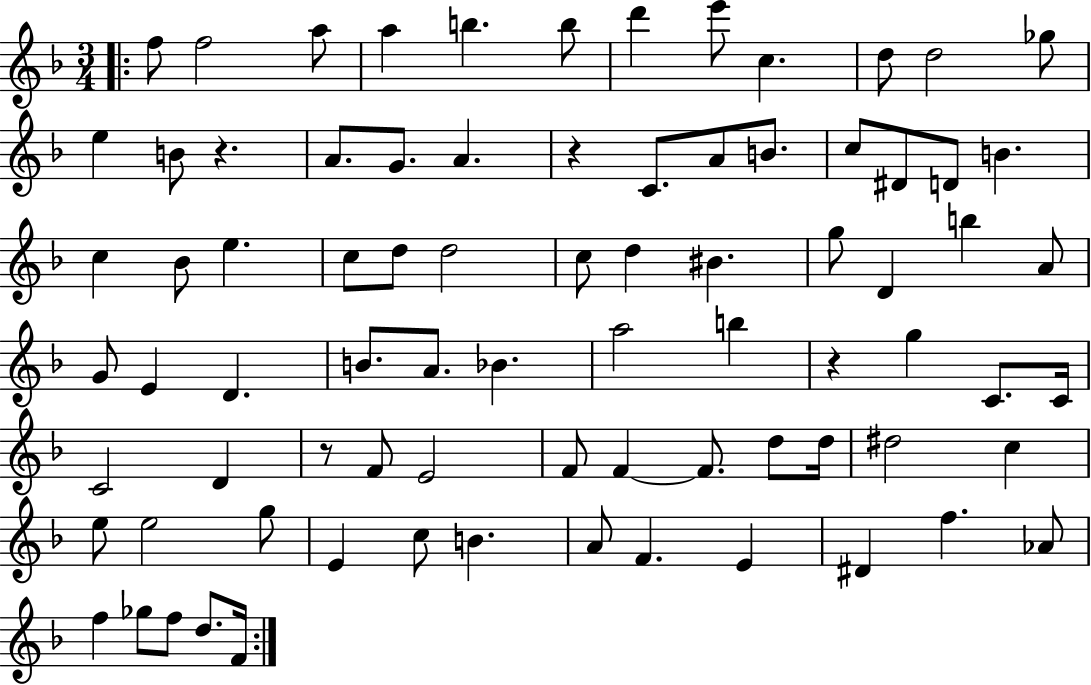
{
  \clef treble
  \numericTimeSignature
  \time 3/4
  \key f \major
  \repeat volta 2 { \bar ".|:" f''8 f''2 a''8 | a''4 b''4. b''8 | d'''4 e'''8 c''4. | d''8 d''2 ges''8 | \break e''4 b'8 r4. | a'8. g'8. a'4. | r4 c'8. a'8 b'8. | c''8 dis'8 d'8 b'4. | \break c''4 bes'8 e''4. | c''8 d''8 d''2 | c''8 d''4 bis'4. | g''8 d'4 b''4 a'8 | \break g'8 e'4 d'4. | b'8. a'8. bes'4. | a''2 b''4 | r4 g''4 c'8. c'16 | \break c'2 d'4 | r8 f'8 e'2 | f'8 f'4~ f'8. d''8 d''16 | dis''2 c''4 | \break e''8 e''2 g''8 | e'4 c''8 b'4. | a'8 f'4. e'4 | dis'4 f''4. aes'8 | \break f''4 ges''8 f''8 d''8. f'16 | }
}